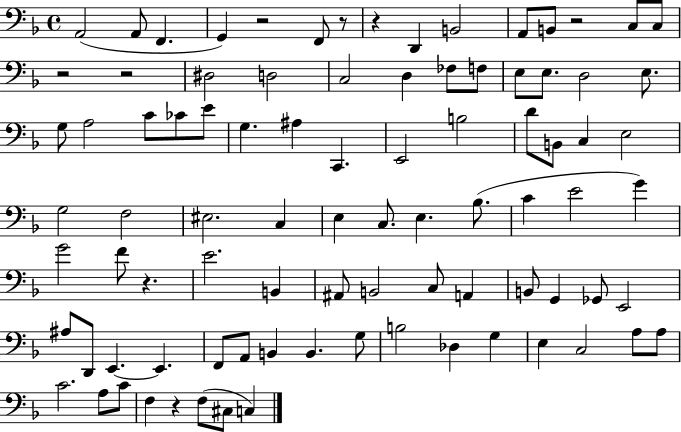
{
  \clef bass
  \time 4/4
  \defaultTimeSignature
  \key f \major
  a,2( a,8 f,4. | g,4) r2 f,8 r8 | r4 d,4 b,2 | a,8 b,8 r2 c8 c8 | \break r2 r2 | dis2 d2 | c2 d4 fes8 f8 | e8 e8. d2 e8. | \break g8 a2 c'8 ces'8 e'8 | g4. ais4 c,4. | e,2 b2 | d'8 b,8 c4 e2 | \break g2 f2 | eis2. c4 | e4 c8. e4. bes8.( | c'4 e'2 g'4) | \break g'2 f'8 r4. | e'2. b,4 | ais,8 b,2 c8 a,4 | b,8 g,4 ges,8 e,2 | \break ais8 d,8 e,4.~ e,4. | f,8 a,8 b,4 b,4. g8 | b2 des4 g4 | e4 c2 a8 a8 | \break c'2. a8 c'8 | f4 r4 f8( cis8 c4) | \bar "|."
}